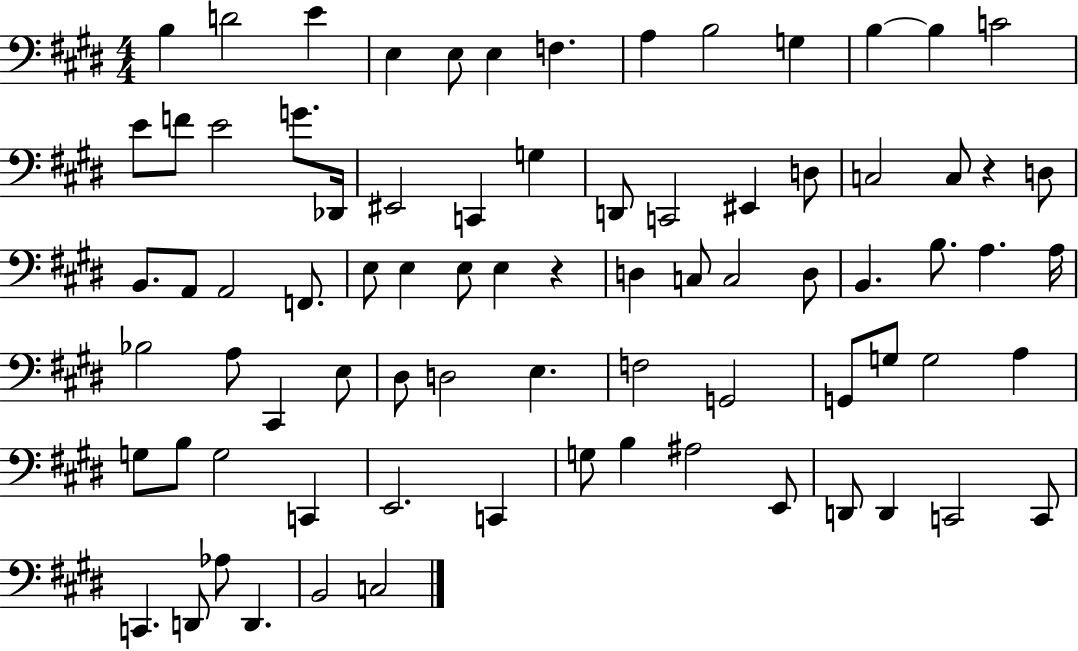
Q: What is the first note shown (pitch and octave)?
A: B3